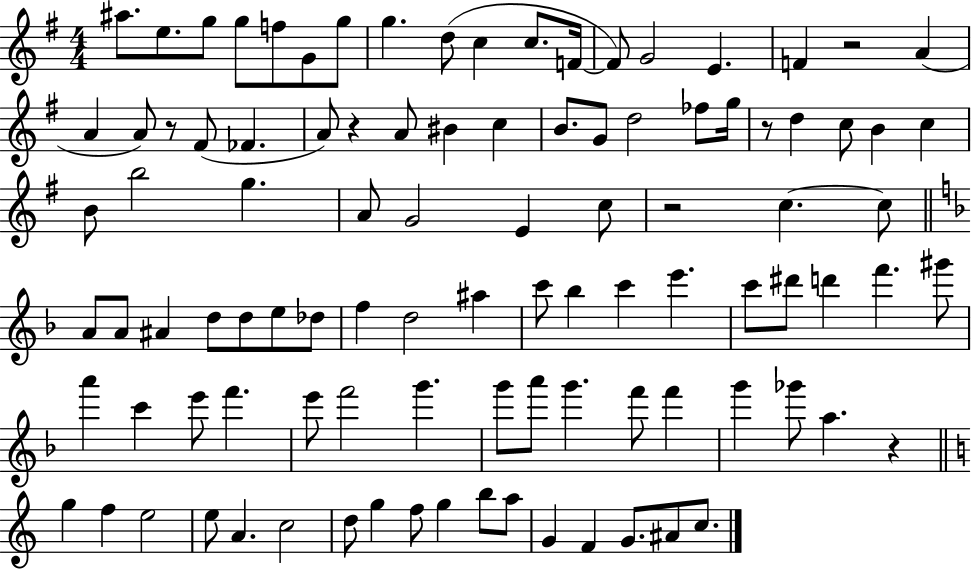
{
  \clef treble
  \numericTimeSignature
  \time 4/4
  \key g \major
  ais''8. e''8. g''8 g''8 f''8 g'8 g''8 | g''4. d''8( c''4 c''8. f'16~ | f'8) g'2 e'4. | f'4 r2 a'4( | \break a'4 a'8) r8 fis'8( fes'4. | a'8) r4 a'8 bis'4 c''4 | b'8. g'8 d''2 fes''8 g''16 | r8 d''4 c''8 b'4 c''4 | \break b'8 b''2 g''4. | a'8 g'2 e'4 c''8 | r2 c''4.~ c''8 | \bar "||" \break \key d \minor a'8 a'8 ais'4 d''8 d''8 e''8 des''8 | f''4 d''2 ais''4 | c'''8 bes''4 c'''4 e'''4. | c'''8 dis'''8 d'''4 f'''4. gis'''8 | \break a'''4 c'''4 e'''8 f'''4. | e'''8 f'''2 g'''4. | g'''8 a'''8 g'''4. f'''8 f'''4 | g'''4 ges'''8 a''4. r4 | \break \bar "||" \break \key c \major g''4 f''4 e''2 | e''8 a'4. c''2 | d''8 g''4 f''8 g''4 b''8 a''8 | g'4 f'4 g'8. ais'8 c''8. | \break \bar "|."
}